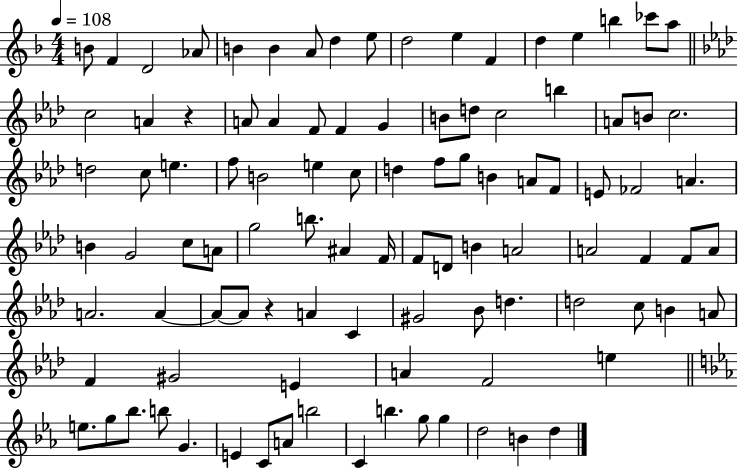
B4/e F4/q D4/h Ab4/e B4/q B4/q A4/e D5/q E5/e D5/h E5/q F4/q D5/q E5/q B5/q Cb6/e A5/e C5/h A4/q R/q A4/e A4/q F4/e F4/q G4/q B4/e D5/e C5/h B5/q A4/e B4/e C5/h. D5/h C5/e E5/q. F5/e B4/h E5/q C5/e D5/q F5/e G5/e B4/q A4/e F4/e E4/e Fb4/h A4/q. B4/q G4/h C5/e A4/e G5/h B5/e. A#4/q F4/s F4/e D4/e B4/q A4/h A4/h F4/q F4/e A4/e A4/h. A4/q A4/e A4/e R/q A4/q C4/q G#4/h Bb4/e D5/q. D5/h C5/e B4/q A4/e F4/q G#4/h E4/q A4/q F4/h E5/q E5/e. G5/e Bb5/e. B5/e G4/q. E4/q C4/e A4/e B5/h C4/q B5/q. G5/e G5/q D5/h B4/q D5/q